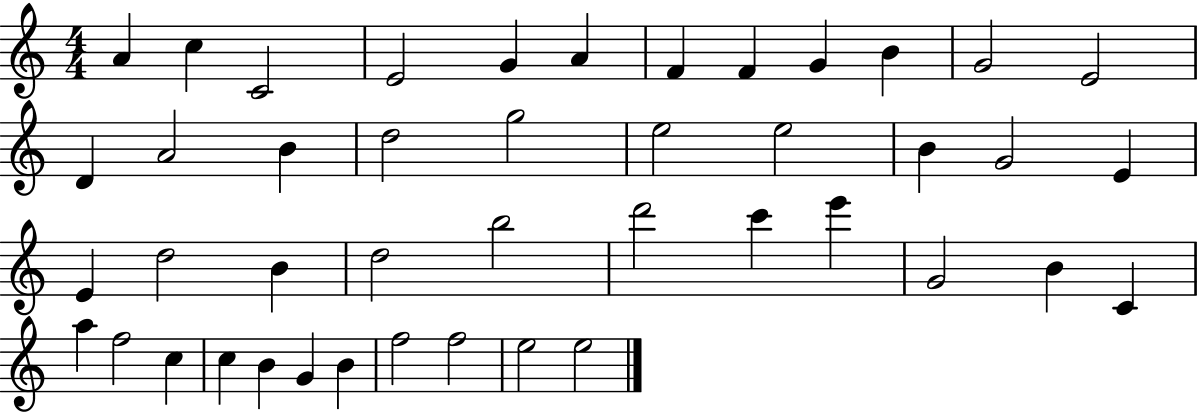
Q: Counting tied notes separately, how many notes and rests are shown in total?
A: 44